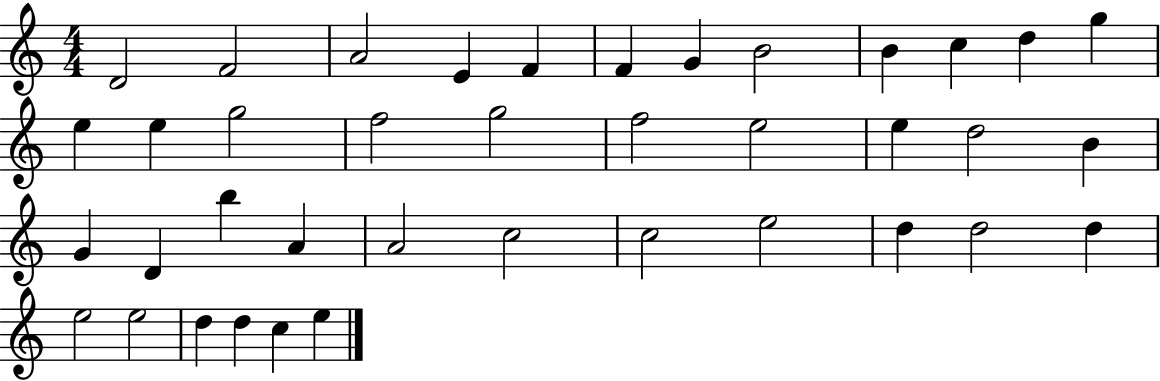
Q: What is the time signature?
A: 4/4